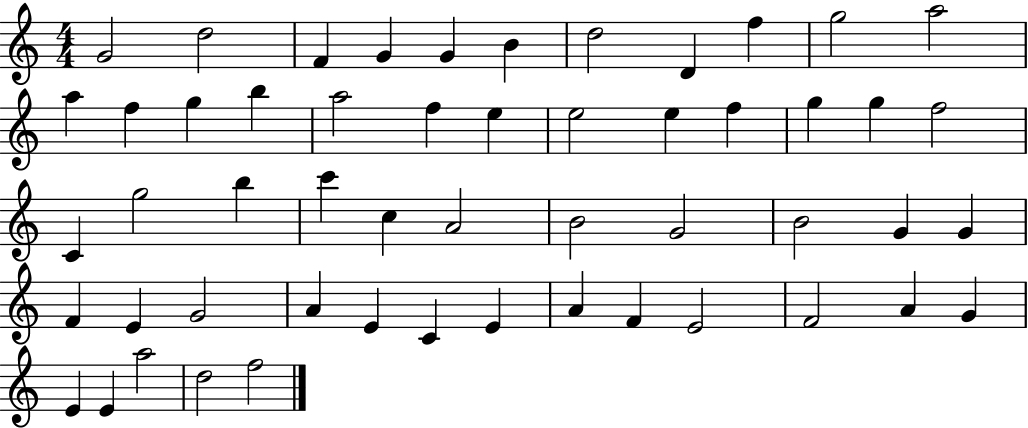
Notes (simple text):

G4/h D5/h F4/q G4/q G4/q B4/q D5/h D4/q F5/q G5/h A5/h A5/q F5/q G5/q B5/q A5/h F5/q E5/q E5/h E5/q F5/q G5/q G5/q F5/h C4/q G5/h B5/q C6/q C5/q A4/h B4/h G4/h B4/h G4/q G4/q F4/q E4/q G4/h A4/q E4/q C4/q E4/q A4/q F4/q E4/h F4/h A4/q G4/q E4/q E4/q A5/h D5/h F5/h